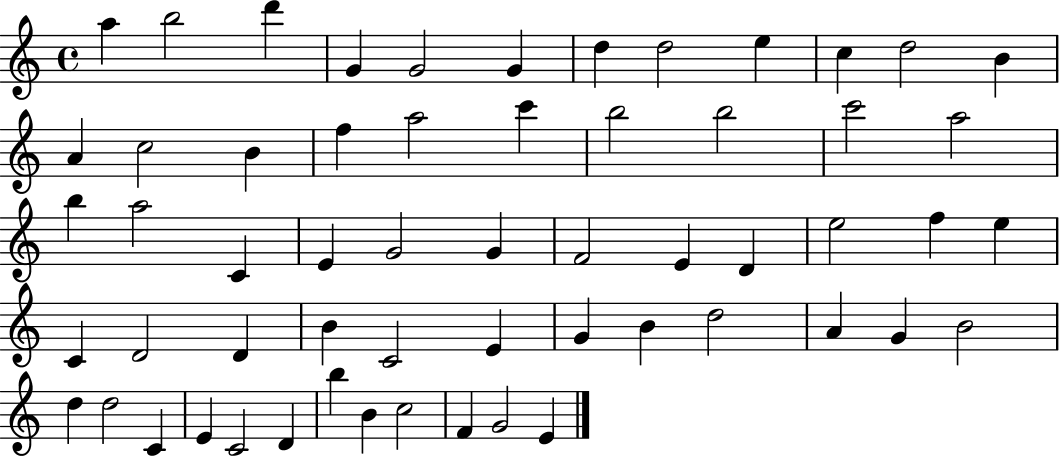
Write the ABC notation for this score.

X:1
T:
M:C
L:1/8
K:C
a2 b4 d'2 | G2 G4 G2 | d2 d4 e2 | c2 d4 B2 |
A2 c4 B2 | f2 a4 c'2 | b4 b4 | c'4 a4 |
b2 a4 C2 | E2 G4 G2 | F4 E2 D2 | e4 f2 e2 |
C2 D4 D2 | B2 C4 E2 | G2 B2 d4 | A2 G2 B4 |
d2 d4 C2 | E2 C4 D2 | b2 B2 c4 | F2 G4 E2 |]